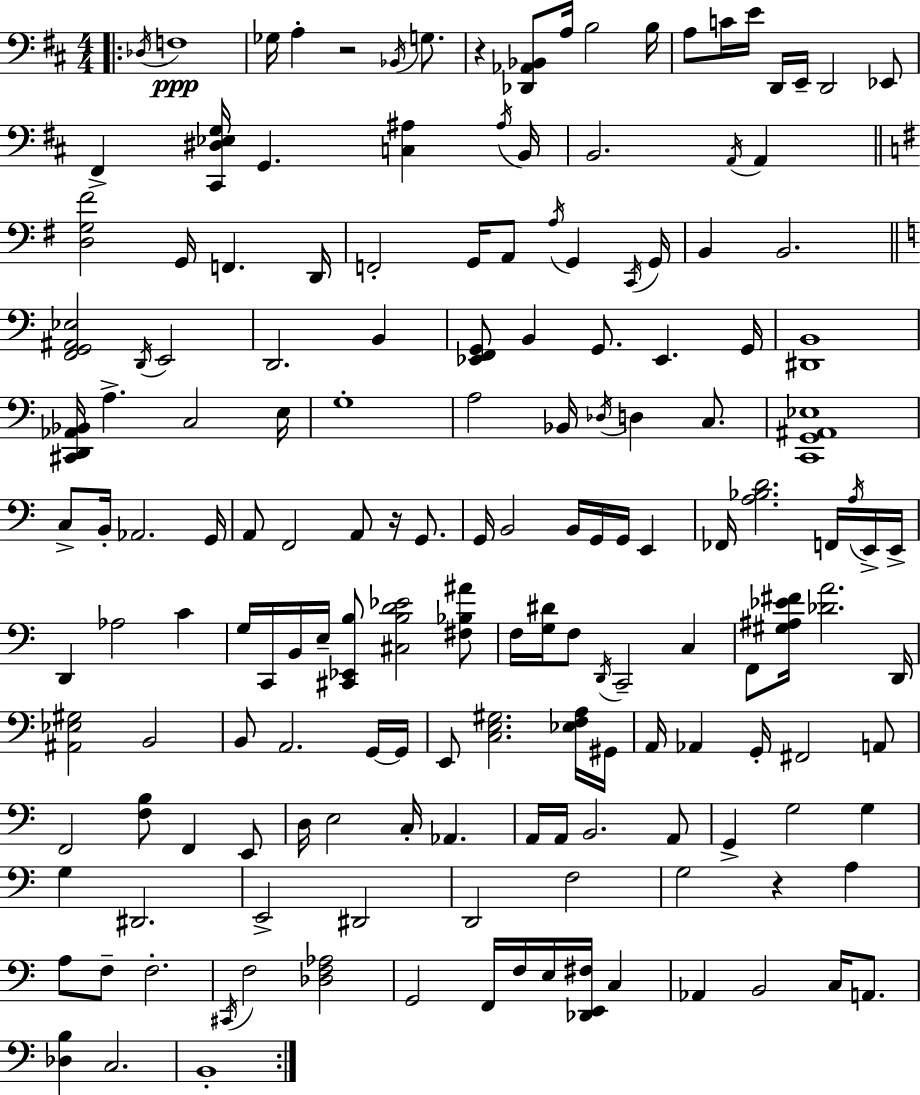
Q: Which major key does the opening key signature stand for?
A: D major